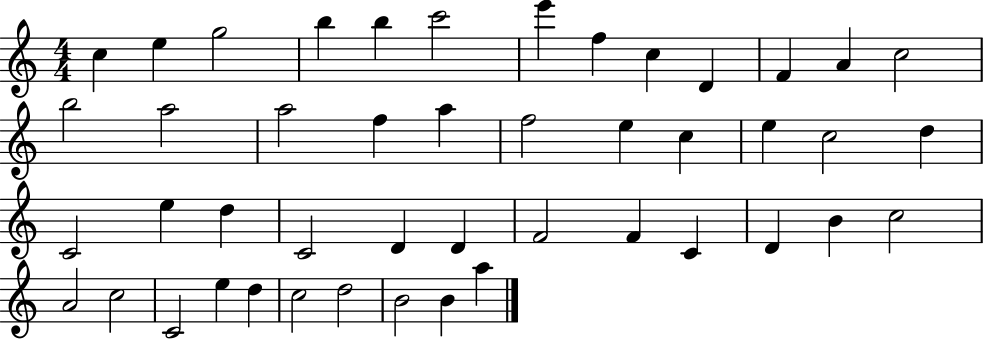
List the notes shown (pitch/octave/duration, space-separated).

C5/q E5/q G5/h B5/q B5/q C6/h E6/q F5/q C5/q D4/q F4/q A4/q C5/h B5/h A5/h A5/h F5/q A5/q F5/h E5/q C5/q E5/q C5/h D5/q C4/h E5/q D5/q C4/h D4/q D4/q F4/h F4/q C4/q D4/q B4/q C5/h A4/h C5/h C4/h E5/q D5/q C5/h D5/h B4/h B4/q A5/q